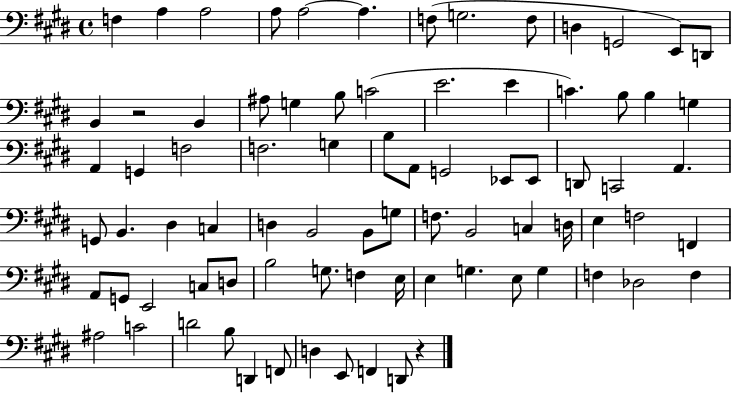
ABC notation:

X:1
T:
M:C
L:1/8
K:E clef=bass
=F,2 A,2 A,4 | A, A,4- A,3 | (=F, =G,6 =F, | =D,2 =G,,4 E,,) =D,, |
B,,2 z4 B,,2 | ^A, =G,2 B, (=C4 | E6 E2 | =C3) B, B,2 =G,2 |
A,,2 =G,,2 =F,4 | =F,6 =G,2 | B, A,, =G,,4 _E,, _E,, | =D,, =C,,4 A,,3 |
=G,, B,,3 D,2 =C,2 | =D,2 B,,4 B,, =G, | =F,3/2 B,,4 =C,2 =D,/2 | E,2 =F,4 =F,,2 |
A,, =G,, E,,4 =C, =D, | B,4 =G,3/2 =F,2 E,/2 | E,2 =G,3 E, =G,2 | =F,2 _D,4 =F,2 |
^A,4 =C4 | =D4 B, =D,,2 =F,, | =D,2 E,, =F,,2 =D,, z2 |]